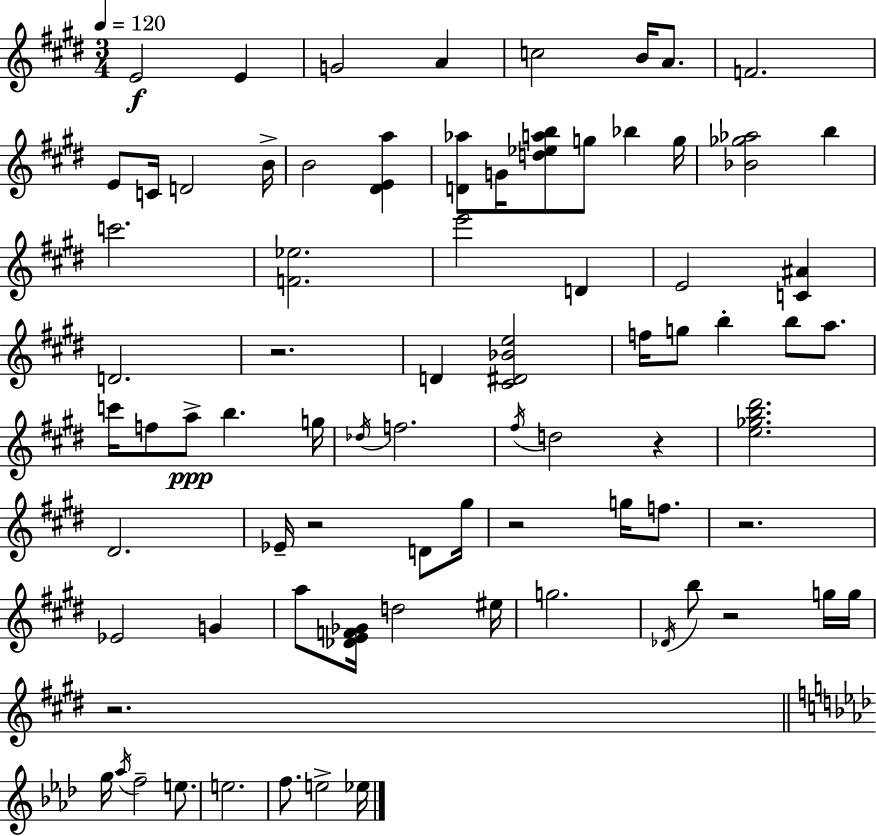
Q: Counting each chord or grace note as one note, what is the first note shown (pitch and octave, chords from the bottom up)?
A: E4